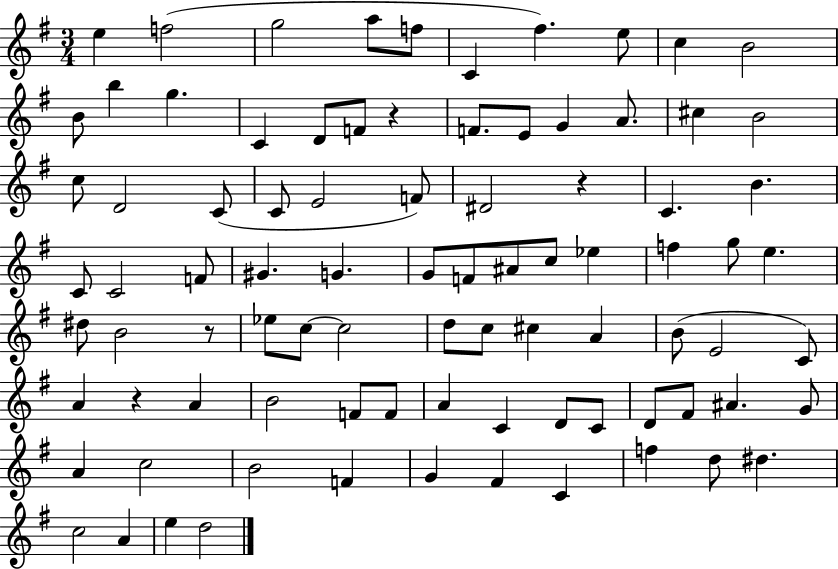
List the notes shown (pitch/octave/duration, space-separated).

E5/q F5/h G5/h A5/e F5/e C4/q F#5/q. E5/e C5/q B4/h B4/e B5/q G5/q. C4/q D4/e F4/e R/q F4/e. E4/e G4/q A4/e. C#5/q B4/h C5/e D4/h C4/e C4/e E4/h F4/e D#4/h R/q C4/q. B4/q. C4/e C4/h F4/e G#4/q. G4/q. G4/e F4/e A#4/e C5/e Eb5/q F5/q G5/e E5/q. D#5/e B4/h R/e Eb5/e C5/e C5/h D5/e C5/e C#5/q A4/q B4/e E4/h C4/e A4/q R/q A4/q B4/h F4/e F4/e A4/q C4/q D4/e C4/e D4/e F#4/e A#4/q. G4/e A4/q C5/h B4/h F4/q G4/q F#4/q C4/q F5/q D5/e D#5/q. C5/h A4/q E5/q D5/h